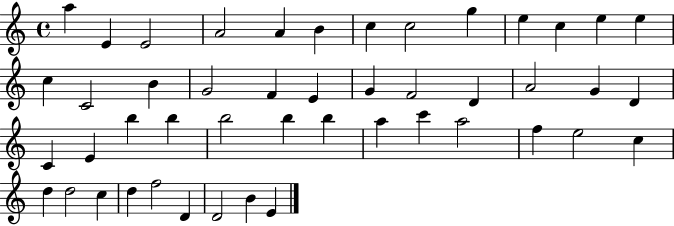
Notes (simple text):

A5/q E4/q E4/h A4/h A4/q B4/q C5/q C5/h G5/q E5/q C5/q E5/q E5/q C5/q C4/h B4/q G4/h F4/q E4/q G4/q F4/h D4/q A4/h G4/q D4/q C4/q E4/q B5/q B5/q B5/h B5/q B5/q A5/q C6/q A5/h F5/q E5/h C5/q D5/q D5/h C5/q D5/q F5/h D4/q D4/h B4/q E4/q